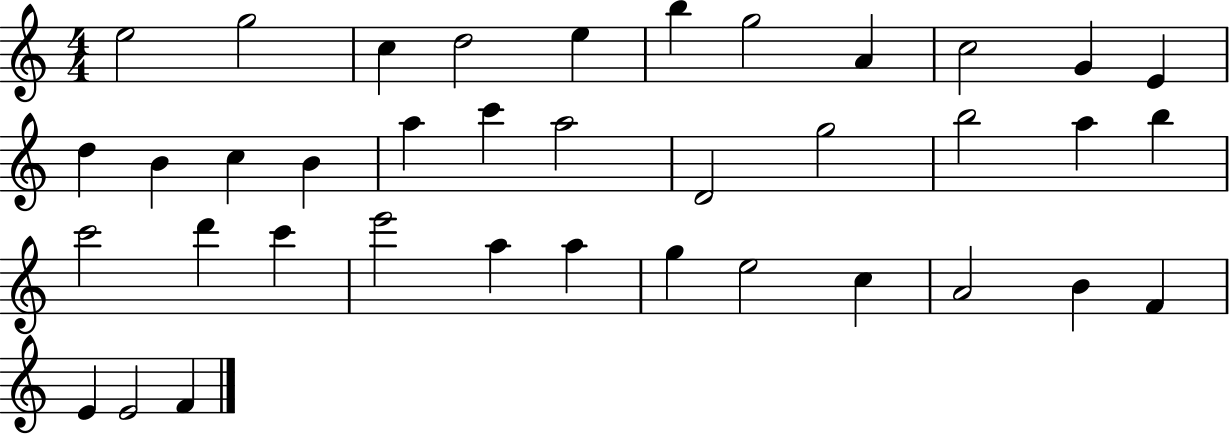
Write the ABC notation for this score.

X:1
T:
M:4/4
L:1/8
K:C
e4 g4 | c2 d4 e2 | b2 g4 A2 | c4 G2 E2 |
d2 B2 c2 B2 | a2 c'2 a4 | D4 g4 | b4 a2 b2 |
c'4 d'2 c'2 | e'4 a2 a2 | g2 e4 c2 | A4 B2 F2 |
E2 E4 F2 |]